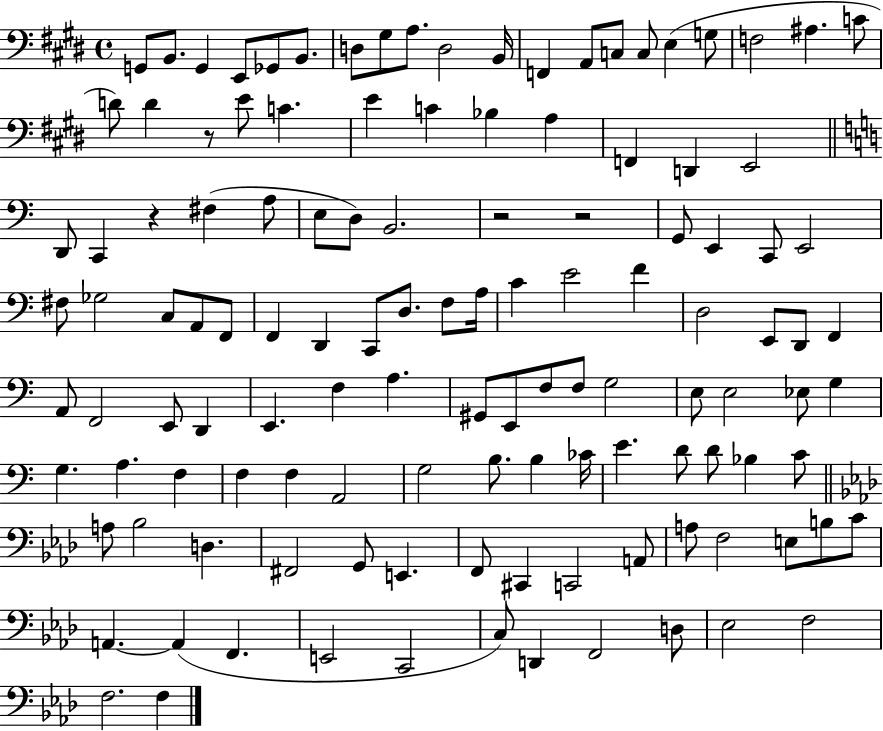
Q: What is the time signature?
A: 4/4